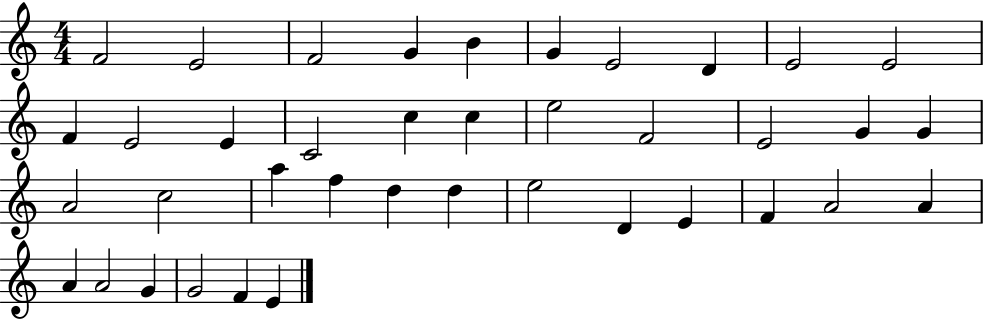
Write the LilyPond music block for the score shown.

{
  \clef treble
  \numericTimeSignature
  \time 4/4
  \key c \major
  f'2 e'2 | f'2 g'4 b'4 | g'4 e'2 d'4 | e'2 e'2 | \break f'4 e'2 e'4 | c'2 c''4 c''4 | e''2 f'2 | e'2 g'4 g'4 | \break a'2 c''2 | a''4 f''4 d''4 d''4 | e''2 d'4 e'4 | f'4 a'2 a'4 | \break a'4 a'2 g'4 | g'2 f'4 e'4 | \bar "|."
}